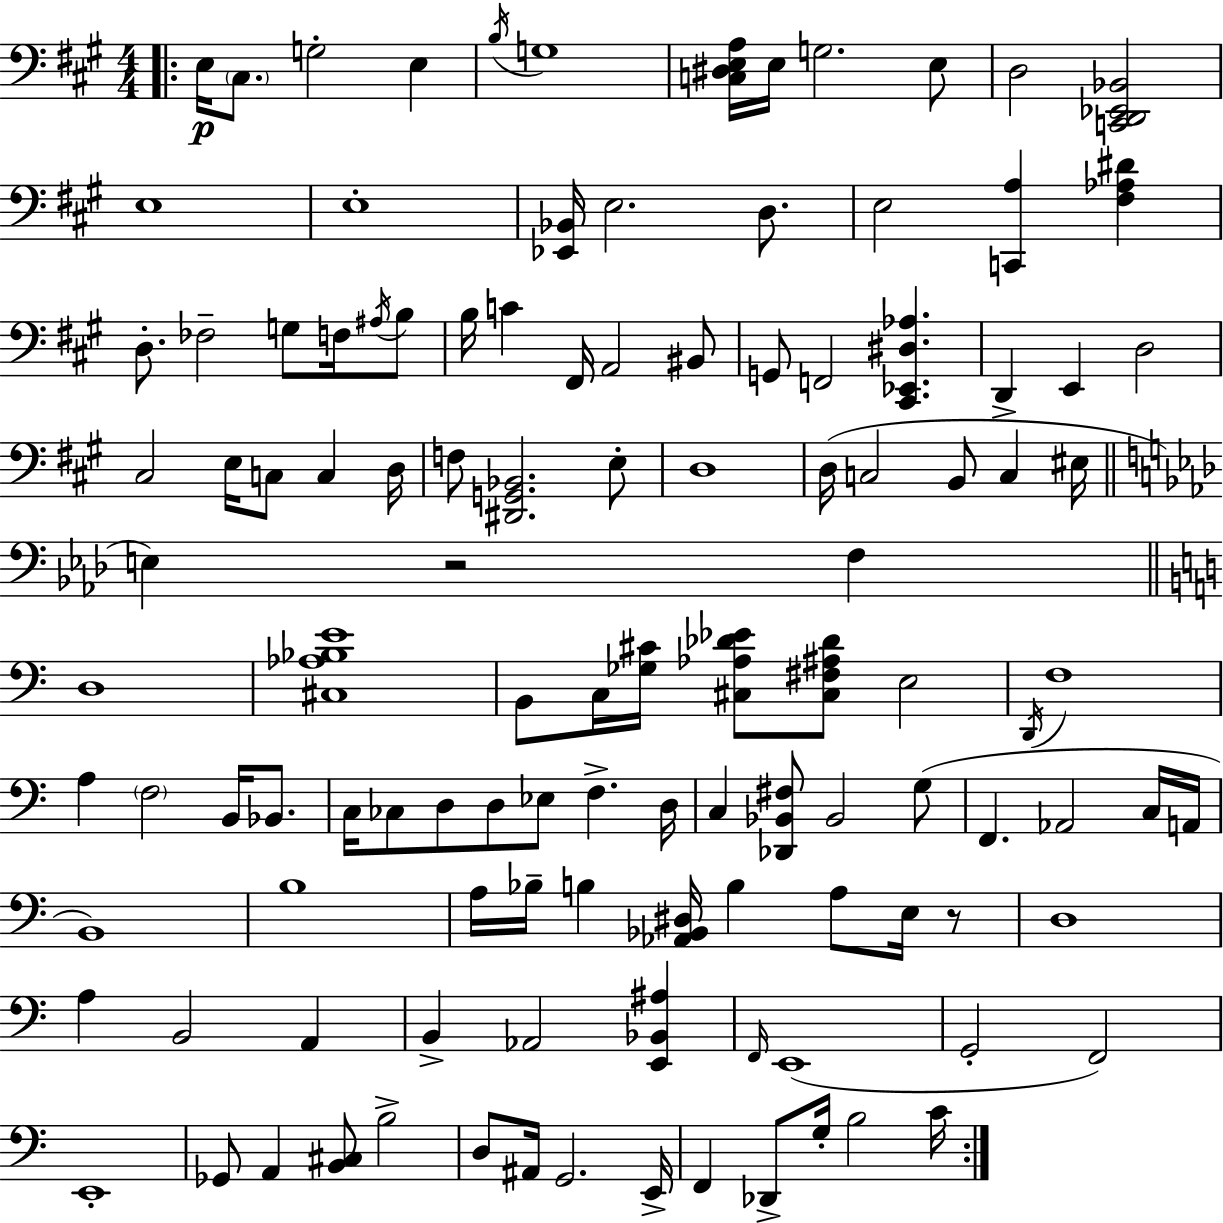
E3/s C#3/e. G3/h E3/q {B3/s} G3/w [C3,D#3,E3,A3]/s E3/s G3/h. E3/e D3/h [C2,D2,Eb2,Bb2]/h E3/w E3/w [Eb2,Bb2]/s E3/h. D3/e. E3/h [C2,A3]/q [F#3,Ab3,D#4]/q D3/e. Fb3/h G3/e F3/s {A#3/s} B3/e B3/s C4/q F#2/s A2/h B#2/e G2/e F2/h [C#2,Eb2,D#3,Ab3]/q. D2/q E2/q D3/h C#3/h E3/s C3/e C3/q D3/s F3/e [D#2,G2,Bb2]/h. E3/e D3/w D3/s C3/h B2/e C3/q E#3/s E3/q R/h F3/q D3/w [C#3,Ab3,Bb3,E4]/w B2/e C3/s [Gb3,C#4]/s [C#3,Ab3,Db4,Eb4]/e [C#3,F#3,A#3,Db4]/e E3/h {D2/s} F3/w A3/q F3/h B2/s Bb2/e. C3/s Cb3/e D3/e D3/e Eb3/e F3/q. D3/s C3/q [Db2,Bb2,F#3]/e Bb2/h G3/e F2/q. Ab2/h C3/s A2/s B2/w B3/w A3/s Bb3/s B3/q [Ab2,Bb2,D#3]/s B3/q A3/e E3/s R/e D3/w A3/q B2/h A2/q B2/q Ab2/h [E2,Bb2,A#3]/q {F2/s} E2/w G2/h F2/h E2/w Gb2/e A2/q [B2,C#3]/e B3/h D3/e A#2/s G2/h. E2/s F2/q Db2/e G3/s B3/h C4/s